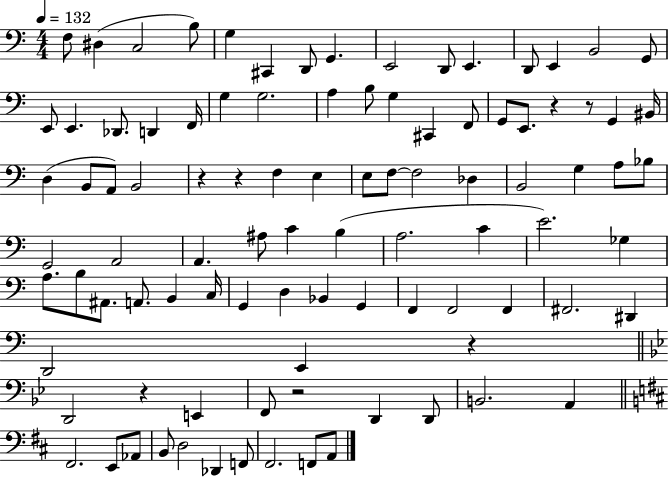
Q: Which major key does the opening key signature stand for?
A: C major